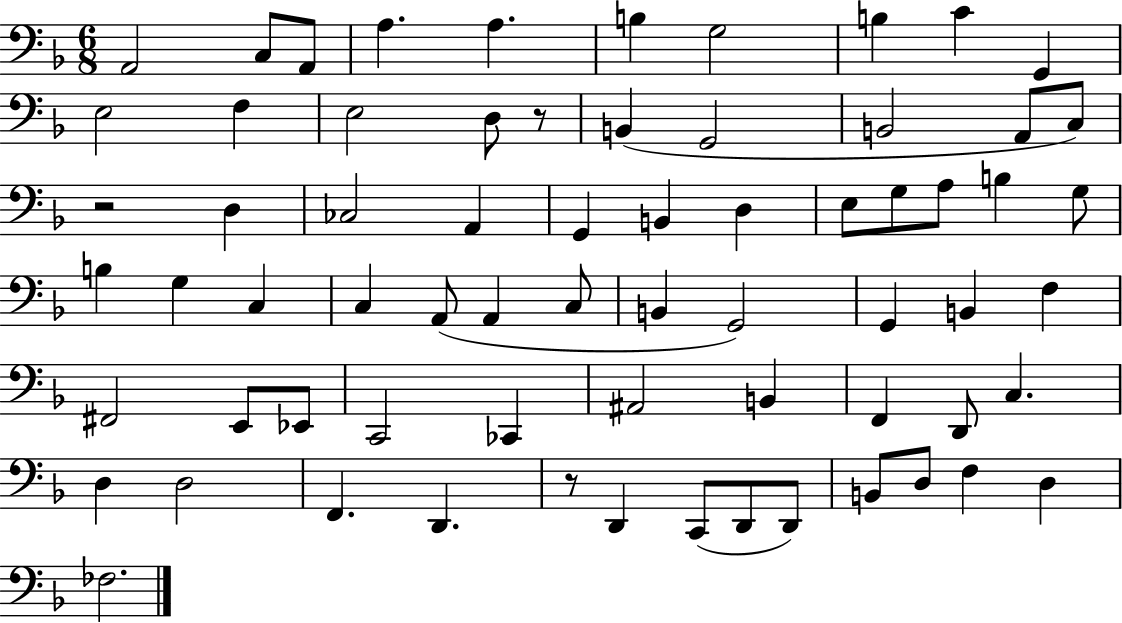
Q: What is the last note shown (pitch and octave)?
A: Fb3